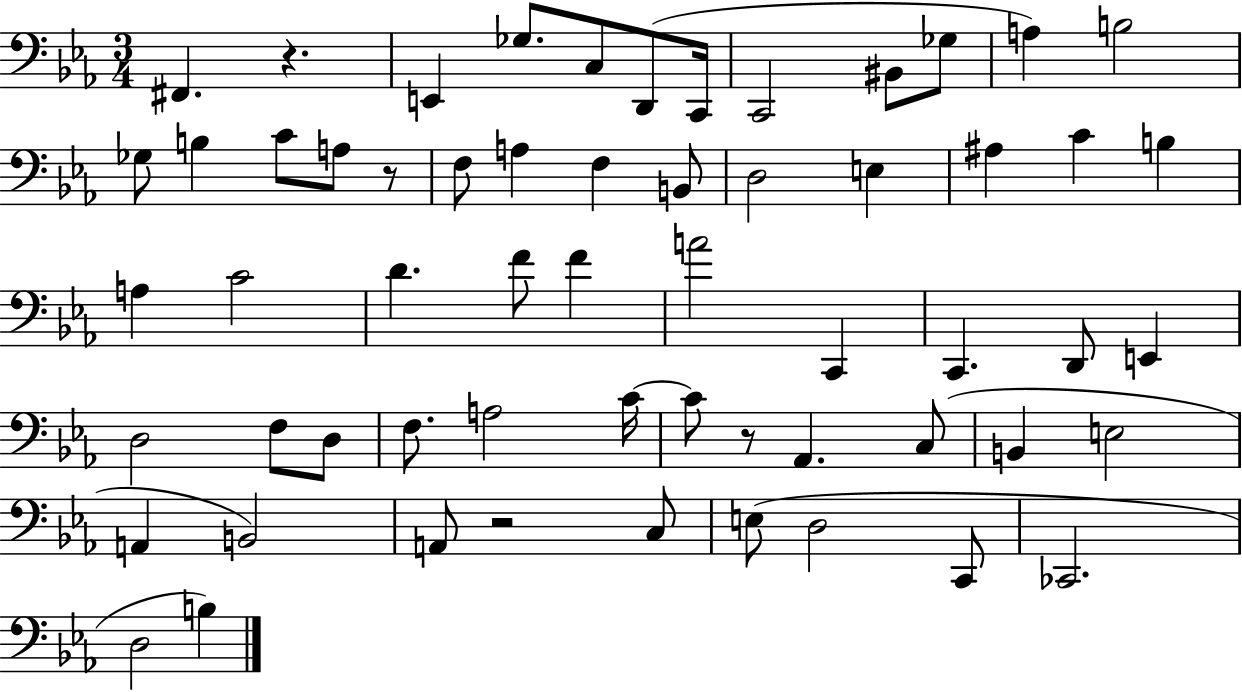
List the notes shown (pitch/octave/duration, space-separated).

F#2/q. R/q. E2/q Gb3/e. C3/e D2/e C2/s C2/h B#2/e Gb3/e A3/q B3/h Gb3/e B3/q C4/e A3/e R/e F3/e A3/q F3/q B2/e D3/h E3/q A#3/q C4/q B3/q A3/q C4/h D4/q. F4/e F4/q A4/h C2/q C2/q. D2/e E2/q D3/h F3/e D3/e F3/e. A3/h C4/s C4/e R/e Ab2/q. C3/e B2/q E3/h A2/q B2/h A2/e R/h C3/e E3/e D3/h C2/e Cb2/h. D3/h B3/q